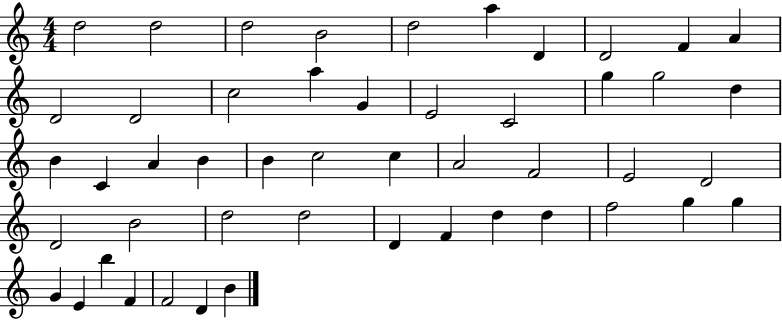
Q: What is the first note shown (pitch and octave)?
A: D5